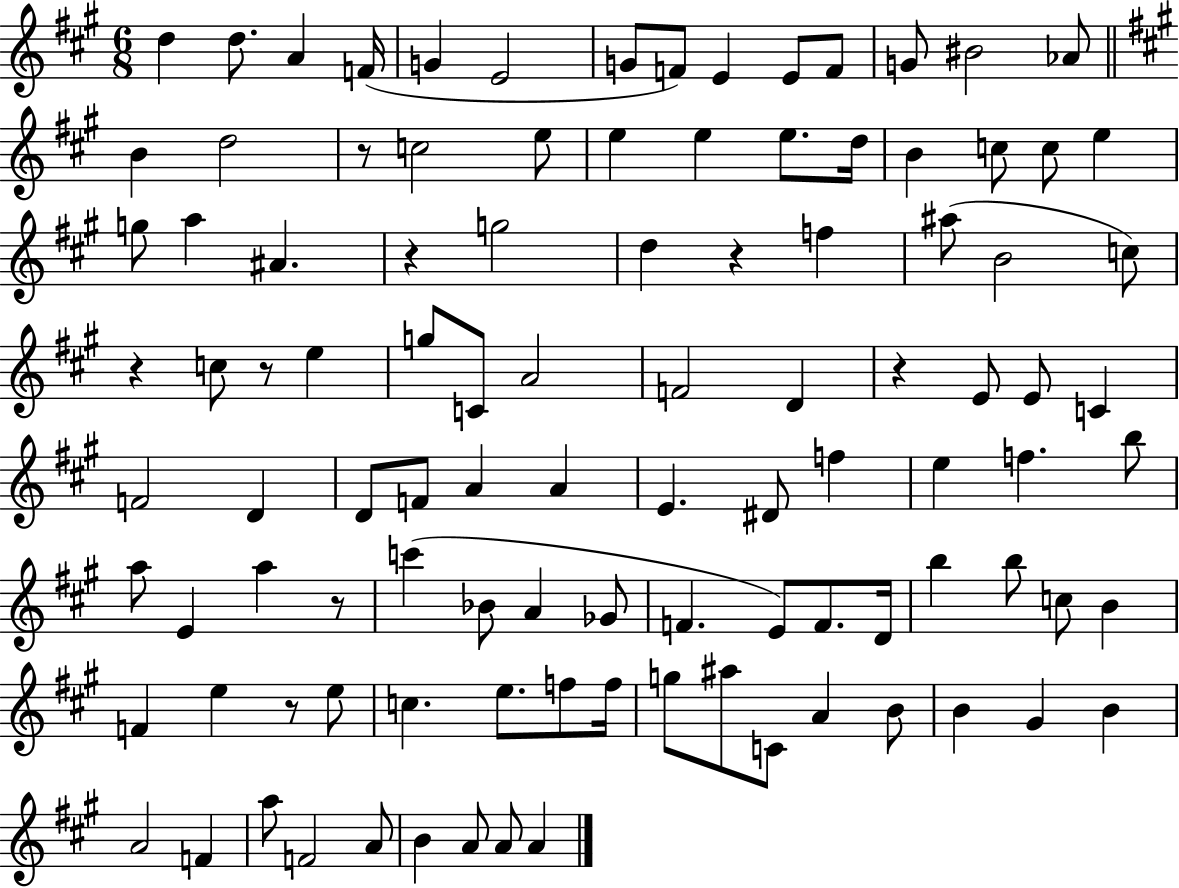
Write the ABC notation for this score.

X:1
T:
M:6/8
L:1/8
K:A
d2 d3/2 A2 (=F/2 | =G2 E4 | =G =F) E2 E =F | =G ^B4 _A ||
K:A
B2 d4 | z =c4 e | e2 e2 e3/2 d/2 | B2 =c =c e2 |
=g a2 ^A3 | z2 =g4 | d2 z2 =f2 | (^a B4 =c) |
z2 =c z e2 | =g =C A4 | =F4 D2 | z2 E E =C2 |
=F4 D2 | D =F A2 A2 | E3 ^D =f2 | e2 =f3 b |
a E2 a2 z | (=c'2 _B A2 _G | =F3 E) =F3/2 D/2 | b2 b =c B2 |
=F2 e2 z e | =c3 e3/2 =f =f/2 | =g ^a =C =A2 B | B2 G2 B2 |
A4 =F2 | a =F4 A | B2 A A A2 |]